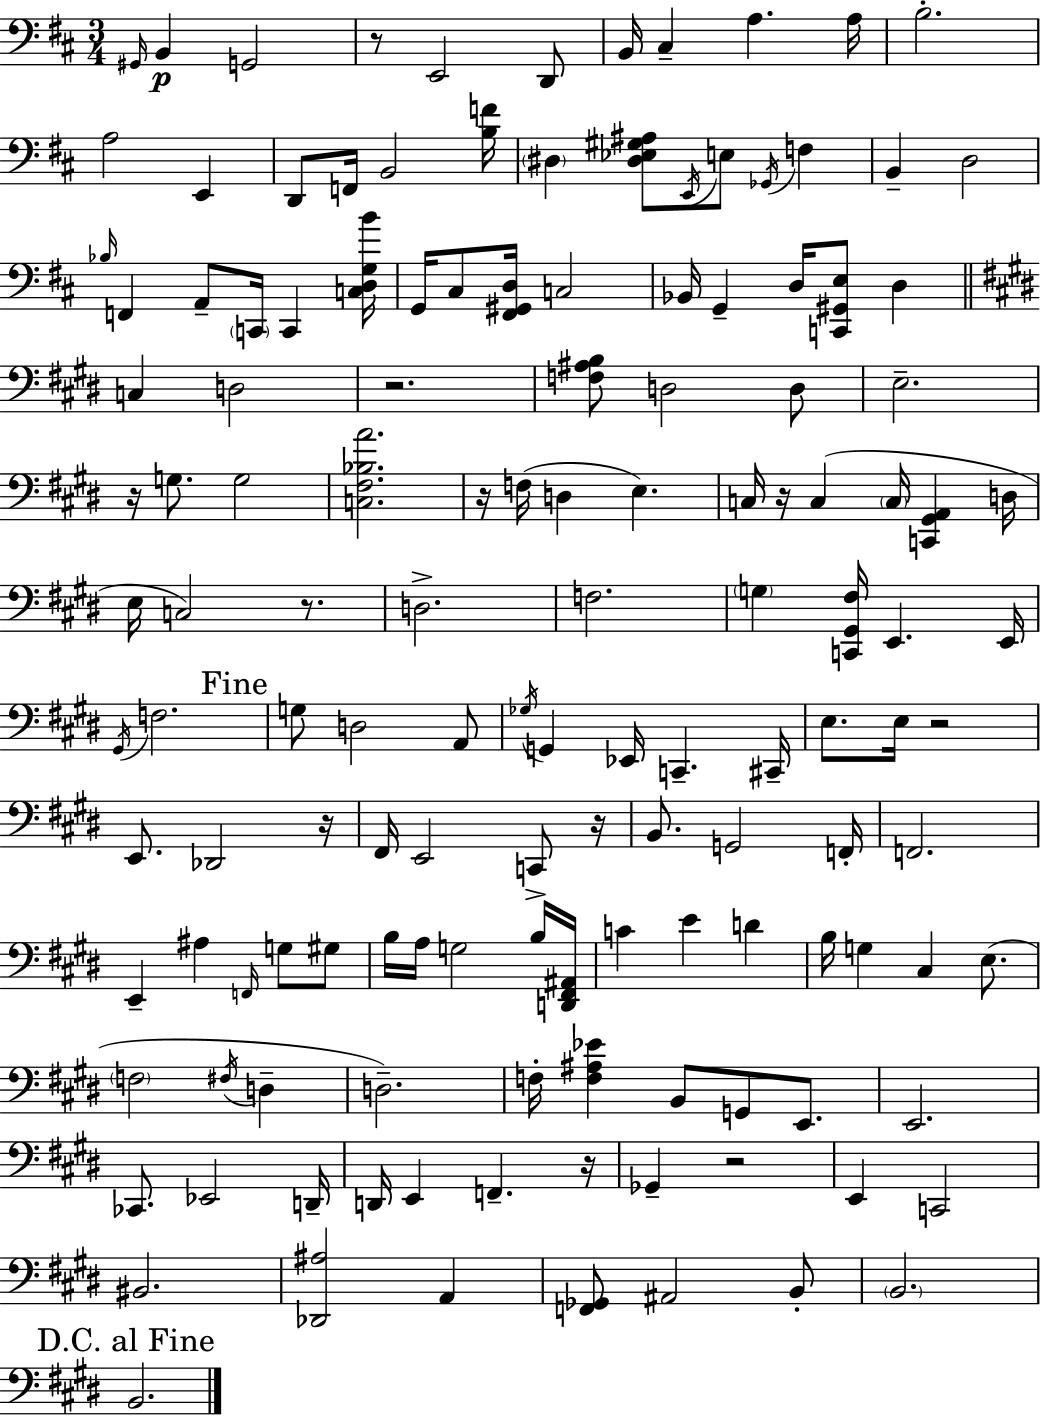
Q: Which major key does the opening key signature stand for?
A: D major